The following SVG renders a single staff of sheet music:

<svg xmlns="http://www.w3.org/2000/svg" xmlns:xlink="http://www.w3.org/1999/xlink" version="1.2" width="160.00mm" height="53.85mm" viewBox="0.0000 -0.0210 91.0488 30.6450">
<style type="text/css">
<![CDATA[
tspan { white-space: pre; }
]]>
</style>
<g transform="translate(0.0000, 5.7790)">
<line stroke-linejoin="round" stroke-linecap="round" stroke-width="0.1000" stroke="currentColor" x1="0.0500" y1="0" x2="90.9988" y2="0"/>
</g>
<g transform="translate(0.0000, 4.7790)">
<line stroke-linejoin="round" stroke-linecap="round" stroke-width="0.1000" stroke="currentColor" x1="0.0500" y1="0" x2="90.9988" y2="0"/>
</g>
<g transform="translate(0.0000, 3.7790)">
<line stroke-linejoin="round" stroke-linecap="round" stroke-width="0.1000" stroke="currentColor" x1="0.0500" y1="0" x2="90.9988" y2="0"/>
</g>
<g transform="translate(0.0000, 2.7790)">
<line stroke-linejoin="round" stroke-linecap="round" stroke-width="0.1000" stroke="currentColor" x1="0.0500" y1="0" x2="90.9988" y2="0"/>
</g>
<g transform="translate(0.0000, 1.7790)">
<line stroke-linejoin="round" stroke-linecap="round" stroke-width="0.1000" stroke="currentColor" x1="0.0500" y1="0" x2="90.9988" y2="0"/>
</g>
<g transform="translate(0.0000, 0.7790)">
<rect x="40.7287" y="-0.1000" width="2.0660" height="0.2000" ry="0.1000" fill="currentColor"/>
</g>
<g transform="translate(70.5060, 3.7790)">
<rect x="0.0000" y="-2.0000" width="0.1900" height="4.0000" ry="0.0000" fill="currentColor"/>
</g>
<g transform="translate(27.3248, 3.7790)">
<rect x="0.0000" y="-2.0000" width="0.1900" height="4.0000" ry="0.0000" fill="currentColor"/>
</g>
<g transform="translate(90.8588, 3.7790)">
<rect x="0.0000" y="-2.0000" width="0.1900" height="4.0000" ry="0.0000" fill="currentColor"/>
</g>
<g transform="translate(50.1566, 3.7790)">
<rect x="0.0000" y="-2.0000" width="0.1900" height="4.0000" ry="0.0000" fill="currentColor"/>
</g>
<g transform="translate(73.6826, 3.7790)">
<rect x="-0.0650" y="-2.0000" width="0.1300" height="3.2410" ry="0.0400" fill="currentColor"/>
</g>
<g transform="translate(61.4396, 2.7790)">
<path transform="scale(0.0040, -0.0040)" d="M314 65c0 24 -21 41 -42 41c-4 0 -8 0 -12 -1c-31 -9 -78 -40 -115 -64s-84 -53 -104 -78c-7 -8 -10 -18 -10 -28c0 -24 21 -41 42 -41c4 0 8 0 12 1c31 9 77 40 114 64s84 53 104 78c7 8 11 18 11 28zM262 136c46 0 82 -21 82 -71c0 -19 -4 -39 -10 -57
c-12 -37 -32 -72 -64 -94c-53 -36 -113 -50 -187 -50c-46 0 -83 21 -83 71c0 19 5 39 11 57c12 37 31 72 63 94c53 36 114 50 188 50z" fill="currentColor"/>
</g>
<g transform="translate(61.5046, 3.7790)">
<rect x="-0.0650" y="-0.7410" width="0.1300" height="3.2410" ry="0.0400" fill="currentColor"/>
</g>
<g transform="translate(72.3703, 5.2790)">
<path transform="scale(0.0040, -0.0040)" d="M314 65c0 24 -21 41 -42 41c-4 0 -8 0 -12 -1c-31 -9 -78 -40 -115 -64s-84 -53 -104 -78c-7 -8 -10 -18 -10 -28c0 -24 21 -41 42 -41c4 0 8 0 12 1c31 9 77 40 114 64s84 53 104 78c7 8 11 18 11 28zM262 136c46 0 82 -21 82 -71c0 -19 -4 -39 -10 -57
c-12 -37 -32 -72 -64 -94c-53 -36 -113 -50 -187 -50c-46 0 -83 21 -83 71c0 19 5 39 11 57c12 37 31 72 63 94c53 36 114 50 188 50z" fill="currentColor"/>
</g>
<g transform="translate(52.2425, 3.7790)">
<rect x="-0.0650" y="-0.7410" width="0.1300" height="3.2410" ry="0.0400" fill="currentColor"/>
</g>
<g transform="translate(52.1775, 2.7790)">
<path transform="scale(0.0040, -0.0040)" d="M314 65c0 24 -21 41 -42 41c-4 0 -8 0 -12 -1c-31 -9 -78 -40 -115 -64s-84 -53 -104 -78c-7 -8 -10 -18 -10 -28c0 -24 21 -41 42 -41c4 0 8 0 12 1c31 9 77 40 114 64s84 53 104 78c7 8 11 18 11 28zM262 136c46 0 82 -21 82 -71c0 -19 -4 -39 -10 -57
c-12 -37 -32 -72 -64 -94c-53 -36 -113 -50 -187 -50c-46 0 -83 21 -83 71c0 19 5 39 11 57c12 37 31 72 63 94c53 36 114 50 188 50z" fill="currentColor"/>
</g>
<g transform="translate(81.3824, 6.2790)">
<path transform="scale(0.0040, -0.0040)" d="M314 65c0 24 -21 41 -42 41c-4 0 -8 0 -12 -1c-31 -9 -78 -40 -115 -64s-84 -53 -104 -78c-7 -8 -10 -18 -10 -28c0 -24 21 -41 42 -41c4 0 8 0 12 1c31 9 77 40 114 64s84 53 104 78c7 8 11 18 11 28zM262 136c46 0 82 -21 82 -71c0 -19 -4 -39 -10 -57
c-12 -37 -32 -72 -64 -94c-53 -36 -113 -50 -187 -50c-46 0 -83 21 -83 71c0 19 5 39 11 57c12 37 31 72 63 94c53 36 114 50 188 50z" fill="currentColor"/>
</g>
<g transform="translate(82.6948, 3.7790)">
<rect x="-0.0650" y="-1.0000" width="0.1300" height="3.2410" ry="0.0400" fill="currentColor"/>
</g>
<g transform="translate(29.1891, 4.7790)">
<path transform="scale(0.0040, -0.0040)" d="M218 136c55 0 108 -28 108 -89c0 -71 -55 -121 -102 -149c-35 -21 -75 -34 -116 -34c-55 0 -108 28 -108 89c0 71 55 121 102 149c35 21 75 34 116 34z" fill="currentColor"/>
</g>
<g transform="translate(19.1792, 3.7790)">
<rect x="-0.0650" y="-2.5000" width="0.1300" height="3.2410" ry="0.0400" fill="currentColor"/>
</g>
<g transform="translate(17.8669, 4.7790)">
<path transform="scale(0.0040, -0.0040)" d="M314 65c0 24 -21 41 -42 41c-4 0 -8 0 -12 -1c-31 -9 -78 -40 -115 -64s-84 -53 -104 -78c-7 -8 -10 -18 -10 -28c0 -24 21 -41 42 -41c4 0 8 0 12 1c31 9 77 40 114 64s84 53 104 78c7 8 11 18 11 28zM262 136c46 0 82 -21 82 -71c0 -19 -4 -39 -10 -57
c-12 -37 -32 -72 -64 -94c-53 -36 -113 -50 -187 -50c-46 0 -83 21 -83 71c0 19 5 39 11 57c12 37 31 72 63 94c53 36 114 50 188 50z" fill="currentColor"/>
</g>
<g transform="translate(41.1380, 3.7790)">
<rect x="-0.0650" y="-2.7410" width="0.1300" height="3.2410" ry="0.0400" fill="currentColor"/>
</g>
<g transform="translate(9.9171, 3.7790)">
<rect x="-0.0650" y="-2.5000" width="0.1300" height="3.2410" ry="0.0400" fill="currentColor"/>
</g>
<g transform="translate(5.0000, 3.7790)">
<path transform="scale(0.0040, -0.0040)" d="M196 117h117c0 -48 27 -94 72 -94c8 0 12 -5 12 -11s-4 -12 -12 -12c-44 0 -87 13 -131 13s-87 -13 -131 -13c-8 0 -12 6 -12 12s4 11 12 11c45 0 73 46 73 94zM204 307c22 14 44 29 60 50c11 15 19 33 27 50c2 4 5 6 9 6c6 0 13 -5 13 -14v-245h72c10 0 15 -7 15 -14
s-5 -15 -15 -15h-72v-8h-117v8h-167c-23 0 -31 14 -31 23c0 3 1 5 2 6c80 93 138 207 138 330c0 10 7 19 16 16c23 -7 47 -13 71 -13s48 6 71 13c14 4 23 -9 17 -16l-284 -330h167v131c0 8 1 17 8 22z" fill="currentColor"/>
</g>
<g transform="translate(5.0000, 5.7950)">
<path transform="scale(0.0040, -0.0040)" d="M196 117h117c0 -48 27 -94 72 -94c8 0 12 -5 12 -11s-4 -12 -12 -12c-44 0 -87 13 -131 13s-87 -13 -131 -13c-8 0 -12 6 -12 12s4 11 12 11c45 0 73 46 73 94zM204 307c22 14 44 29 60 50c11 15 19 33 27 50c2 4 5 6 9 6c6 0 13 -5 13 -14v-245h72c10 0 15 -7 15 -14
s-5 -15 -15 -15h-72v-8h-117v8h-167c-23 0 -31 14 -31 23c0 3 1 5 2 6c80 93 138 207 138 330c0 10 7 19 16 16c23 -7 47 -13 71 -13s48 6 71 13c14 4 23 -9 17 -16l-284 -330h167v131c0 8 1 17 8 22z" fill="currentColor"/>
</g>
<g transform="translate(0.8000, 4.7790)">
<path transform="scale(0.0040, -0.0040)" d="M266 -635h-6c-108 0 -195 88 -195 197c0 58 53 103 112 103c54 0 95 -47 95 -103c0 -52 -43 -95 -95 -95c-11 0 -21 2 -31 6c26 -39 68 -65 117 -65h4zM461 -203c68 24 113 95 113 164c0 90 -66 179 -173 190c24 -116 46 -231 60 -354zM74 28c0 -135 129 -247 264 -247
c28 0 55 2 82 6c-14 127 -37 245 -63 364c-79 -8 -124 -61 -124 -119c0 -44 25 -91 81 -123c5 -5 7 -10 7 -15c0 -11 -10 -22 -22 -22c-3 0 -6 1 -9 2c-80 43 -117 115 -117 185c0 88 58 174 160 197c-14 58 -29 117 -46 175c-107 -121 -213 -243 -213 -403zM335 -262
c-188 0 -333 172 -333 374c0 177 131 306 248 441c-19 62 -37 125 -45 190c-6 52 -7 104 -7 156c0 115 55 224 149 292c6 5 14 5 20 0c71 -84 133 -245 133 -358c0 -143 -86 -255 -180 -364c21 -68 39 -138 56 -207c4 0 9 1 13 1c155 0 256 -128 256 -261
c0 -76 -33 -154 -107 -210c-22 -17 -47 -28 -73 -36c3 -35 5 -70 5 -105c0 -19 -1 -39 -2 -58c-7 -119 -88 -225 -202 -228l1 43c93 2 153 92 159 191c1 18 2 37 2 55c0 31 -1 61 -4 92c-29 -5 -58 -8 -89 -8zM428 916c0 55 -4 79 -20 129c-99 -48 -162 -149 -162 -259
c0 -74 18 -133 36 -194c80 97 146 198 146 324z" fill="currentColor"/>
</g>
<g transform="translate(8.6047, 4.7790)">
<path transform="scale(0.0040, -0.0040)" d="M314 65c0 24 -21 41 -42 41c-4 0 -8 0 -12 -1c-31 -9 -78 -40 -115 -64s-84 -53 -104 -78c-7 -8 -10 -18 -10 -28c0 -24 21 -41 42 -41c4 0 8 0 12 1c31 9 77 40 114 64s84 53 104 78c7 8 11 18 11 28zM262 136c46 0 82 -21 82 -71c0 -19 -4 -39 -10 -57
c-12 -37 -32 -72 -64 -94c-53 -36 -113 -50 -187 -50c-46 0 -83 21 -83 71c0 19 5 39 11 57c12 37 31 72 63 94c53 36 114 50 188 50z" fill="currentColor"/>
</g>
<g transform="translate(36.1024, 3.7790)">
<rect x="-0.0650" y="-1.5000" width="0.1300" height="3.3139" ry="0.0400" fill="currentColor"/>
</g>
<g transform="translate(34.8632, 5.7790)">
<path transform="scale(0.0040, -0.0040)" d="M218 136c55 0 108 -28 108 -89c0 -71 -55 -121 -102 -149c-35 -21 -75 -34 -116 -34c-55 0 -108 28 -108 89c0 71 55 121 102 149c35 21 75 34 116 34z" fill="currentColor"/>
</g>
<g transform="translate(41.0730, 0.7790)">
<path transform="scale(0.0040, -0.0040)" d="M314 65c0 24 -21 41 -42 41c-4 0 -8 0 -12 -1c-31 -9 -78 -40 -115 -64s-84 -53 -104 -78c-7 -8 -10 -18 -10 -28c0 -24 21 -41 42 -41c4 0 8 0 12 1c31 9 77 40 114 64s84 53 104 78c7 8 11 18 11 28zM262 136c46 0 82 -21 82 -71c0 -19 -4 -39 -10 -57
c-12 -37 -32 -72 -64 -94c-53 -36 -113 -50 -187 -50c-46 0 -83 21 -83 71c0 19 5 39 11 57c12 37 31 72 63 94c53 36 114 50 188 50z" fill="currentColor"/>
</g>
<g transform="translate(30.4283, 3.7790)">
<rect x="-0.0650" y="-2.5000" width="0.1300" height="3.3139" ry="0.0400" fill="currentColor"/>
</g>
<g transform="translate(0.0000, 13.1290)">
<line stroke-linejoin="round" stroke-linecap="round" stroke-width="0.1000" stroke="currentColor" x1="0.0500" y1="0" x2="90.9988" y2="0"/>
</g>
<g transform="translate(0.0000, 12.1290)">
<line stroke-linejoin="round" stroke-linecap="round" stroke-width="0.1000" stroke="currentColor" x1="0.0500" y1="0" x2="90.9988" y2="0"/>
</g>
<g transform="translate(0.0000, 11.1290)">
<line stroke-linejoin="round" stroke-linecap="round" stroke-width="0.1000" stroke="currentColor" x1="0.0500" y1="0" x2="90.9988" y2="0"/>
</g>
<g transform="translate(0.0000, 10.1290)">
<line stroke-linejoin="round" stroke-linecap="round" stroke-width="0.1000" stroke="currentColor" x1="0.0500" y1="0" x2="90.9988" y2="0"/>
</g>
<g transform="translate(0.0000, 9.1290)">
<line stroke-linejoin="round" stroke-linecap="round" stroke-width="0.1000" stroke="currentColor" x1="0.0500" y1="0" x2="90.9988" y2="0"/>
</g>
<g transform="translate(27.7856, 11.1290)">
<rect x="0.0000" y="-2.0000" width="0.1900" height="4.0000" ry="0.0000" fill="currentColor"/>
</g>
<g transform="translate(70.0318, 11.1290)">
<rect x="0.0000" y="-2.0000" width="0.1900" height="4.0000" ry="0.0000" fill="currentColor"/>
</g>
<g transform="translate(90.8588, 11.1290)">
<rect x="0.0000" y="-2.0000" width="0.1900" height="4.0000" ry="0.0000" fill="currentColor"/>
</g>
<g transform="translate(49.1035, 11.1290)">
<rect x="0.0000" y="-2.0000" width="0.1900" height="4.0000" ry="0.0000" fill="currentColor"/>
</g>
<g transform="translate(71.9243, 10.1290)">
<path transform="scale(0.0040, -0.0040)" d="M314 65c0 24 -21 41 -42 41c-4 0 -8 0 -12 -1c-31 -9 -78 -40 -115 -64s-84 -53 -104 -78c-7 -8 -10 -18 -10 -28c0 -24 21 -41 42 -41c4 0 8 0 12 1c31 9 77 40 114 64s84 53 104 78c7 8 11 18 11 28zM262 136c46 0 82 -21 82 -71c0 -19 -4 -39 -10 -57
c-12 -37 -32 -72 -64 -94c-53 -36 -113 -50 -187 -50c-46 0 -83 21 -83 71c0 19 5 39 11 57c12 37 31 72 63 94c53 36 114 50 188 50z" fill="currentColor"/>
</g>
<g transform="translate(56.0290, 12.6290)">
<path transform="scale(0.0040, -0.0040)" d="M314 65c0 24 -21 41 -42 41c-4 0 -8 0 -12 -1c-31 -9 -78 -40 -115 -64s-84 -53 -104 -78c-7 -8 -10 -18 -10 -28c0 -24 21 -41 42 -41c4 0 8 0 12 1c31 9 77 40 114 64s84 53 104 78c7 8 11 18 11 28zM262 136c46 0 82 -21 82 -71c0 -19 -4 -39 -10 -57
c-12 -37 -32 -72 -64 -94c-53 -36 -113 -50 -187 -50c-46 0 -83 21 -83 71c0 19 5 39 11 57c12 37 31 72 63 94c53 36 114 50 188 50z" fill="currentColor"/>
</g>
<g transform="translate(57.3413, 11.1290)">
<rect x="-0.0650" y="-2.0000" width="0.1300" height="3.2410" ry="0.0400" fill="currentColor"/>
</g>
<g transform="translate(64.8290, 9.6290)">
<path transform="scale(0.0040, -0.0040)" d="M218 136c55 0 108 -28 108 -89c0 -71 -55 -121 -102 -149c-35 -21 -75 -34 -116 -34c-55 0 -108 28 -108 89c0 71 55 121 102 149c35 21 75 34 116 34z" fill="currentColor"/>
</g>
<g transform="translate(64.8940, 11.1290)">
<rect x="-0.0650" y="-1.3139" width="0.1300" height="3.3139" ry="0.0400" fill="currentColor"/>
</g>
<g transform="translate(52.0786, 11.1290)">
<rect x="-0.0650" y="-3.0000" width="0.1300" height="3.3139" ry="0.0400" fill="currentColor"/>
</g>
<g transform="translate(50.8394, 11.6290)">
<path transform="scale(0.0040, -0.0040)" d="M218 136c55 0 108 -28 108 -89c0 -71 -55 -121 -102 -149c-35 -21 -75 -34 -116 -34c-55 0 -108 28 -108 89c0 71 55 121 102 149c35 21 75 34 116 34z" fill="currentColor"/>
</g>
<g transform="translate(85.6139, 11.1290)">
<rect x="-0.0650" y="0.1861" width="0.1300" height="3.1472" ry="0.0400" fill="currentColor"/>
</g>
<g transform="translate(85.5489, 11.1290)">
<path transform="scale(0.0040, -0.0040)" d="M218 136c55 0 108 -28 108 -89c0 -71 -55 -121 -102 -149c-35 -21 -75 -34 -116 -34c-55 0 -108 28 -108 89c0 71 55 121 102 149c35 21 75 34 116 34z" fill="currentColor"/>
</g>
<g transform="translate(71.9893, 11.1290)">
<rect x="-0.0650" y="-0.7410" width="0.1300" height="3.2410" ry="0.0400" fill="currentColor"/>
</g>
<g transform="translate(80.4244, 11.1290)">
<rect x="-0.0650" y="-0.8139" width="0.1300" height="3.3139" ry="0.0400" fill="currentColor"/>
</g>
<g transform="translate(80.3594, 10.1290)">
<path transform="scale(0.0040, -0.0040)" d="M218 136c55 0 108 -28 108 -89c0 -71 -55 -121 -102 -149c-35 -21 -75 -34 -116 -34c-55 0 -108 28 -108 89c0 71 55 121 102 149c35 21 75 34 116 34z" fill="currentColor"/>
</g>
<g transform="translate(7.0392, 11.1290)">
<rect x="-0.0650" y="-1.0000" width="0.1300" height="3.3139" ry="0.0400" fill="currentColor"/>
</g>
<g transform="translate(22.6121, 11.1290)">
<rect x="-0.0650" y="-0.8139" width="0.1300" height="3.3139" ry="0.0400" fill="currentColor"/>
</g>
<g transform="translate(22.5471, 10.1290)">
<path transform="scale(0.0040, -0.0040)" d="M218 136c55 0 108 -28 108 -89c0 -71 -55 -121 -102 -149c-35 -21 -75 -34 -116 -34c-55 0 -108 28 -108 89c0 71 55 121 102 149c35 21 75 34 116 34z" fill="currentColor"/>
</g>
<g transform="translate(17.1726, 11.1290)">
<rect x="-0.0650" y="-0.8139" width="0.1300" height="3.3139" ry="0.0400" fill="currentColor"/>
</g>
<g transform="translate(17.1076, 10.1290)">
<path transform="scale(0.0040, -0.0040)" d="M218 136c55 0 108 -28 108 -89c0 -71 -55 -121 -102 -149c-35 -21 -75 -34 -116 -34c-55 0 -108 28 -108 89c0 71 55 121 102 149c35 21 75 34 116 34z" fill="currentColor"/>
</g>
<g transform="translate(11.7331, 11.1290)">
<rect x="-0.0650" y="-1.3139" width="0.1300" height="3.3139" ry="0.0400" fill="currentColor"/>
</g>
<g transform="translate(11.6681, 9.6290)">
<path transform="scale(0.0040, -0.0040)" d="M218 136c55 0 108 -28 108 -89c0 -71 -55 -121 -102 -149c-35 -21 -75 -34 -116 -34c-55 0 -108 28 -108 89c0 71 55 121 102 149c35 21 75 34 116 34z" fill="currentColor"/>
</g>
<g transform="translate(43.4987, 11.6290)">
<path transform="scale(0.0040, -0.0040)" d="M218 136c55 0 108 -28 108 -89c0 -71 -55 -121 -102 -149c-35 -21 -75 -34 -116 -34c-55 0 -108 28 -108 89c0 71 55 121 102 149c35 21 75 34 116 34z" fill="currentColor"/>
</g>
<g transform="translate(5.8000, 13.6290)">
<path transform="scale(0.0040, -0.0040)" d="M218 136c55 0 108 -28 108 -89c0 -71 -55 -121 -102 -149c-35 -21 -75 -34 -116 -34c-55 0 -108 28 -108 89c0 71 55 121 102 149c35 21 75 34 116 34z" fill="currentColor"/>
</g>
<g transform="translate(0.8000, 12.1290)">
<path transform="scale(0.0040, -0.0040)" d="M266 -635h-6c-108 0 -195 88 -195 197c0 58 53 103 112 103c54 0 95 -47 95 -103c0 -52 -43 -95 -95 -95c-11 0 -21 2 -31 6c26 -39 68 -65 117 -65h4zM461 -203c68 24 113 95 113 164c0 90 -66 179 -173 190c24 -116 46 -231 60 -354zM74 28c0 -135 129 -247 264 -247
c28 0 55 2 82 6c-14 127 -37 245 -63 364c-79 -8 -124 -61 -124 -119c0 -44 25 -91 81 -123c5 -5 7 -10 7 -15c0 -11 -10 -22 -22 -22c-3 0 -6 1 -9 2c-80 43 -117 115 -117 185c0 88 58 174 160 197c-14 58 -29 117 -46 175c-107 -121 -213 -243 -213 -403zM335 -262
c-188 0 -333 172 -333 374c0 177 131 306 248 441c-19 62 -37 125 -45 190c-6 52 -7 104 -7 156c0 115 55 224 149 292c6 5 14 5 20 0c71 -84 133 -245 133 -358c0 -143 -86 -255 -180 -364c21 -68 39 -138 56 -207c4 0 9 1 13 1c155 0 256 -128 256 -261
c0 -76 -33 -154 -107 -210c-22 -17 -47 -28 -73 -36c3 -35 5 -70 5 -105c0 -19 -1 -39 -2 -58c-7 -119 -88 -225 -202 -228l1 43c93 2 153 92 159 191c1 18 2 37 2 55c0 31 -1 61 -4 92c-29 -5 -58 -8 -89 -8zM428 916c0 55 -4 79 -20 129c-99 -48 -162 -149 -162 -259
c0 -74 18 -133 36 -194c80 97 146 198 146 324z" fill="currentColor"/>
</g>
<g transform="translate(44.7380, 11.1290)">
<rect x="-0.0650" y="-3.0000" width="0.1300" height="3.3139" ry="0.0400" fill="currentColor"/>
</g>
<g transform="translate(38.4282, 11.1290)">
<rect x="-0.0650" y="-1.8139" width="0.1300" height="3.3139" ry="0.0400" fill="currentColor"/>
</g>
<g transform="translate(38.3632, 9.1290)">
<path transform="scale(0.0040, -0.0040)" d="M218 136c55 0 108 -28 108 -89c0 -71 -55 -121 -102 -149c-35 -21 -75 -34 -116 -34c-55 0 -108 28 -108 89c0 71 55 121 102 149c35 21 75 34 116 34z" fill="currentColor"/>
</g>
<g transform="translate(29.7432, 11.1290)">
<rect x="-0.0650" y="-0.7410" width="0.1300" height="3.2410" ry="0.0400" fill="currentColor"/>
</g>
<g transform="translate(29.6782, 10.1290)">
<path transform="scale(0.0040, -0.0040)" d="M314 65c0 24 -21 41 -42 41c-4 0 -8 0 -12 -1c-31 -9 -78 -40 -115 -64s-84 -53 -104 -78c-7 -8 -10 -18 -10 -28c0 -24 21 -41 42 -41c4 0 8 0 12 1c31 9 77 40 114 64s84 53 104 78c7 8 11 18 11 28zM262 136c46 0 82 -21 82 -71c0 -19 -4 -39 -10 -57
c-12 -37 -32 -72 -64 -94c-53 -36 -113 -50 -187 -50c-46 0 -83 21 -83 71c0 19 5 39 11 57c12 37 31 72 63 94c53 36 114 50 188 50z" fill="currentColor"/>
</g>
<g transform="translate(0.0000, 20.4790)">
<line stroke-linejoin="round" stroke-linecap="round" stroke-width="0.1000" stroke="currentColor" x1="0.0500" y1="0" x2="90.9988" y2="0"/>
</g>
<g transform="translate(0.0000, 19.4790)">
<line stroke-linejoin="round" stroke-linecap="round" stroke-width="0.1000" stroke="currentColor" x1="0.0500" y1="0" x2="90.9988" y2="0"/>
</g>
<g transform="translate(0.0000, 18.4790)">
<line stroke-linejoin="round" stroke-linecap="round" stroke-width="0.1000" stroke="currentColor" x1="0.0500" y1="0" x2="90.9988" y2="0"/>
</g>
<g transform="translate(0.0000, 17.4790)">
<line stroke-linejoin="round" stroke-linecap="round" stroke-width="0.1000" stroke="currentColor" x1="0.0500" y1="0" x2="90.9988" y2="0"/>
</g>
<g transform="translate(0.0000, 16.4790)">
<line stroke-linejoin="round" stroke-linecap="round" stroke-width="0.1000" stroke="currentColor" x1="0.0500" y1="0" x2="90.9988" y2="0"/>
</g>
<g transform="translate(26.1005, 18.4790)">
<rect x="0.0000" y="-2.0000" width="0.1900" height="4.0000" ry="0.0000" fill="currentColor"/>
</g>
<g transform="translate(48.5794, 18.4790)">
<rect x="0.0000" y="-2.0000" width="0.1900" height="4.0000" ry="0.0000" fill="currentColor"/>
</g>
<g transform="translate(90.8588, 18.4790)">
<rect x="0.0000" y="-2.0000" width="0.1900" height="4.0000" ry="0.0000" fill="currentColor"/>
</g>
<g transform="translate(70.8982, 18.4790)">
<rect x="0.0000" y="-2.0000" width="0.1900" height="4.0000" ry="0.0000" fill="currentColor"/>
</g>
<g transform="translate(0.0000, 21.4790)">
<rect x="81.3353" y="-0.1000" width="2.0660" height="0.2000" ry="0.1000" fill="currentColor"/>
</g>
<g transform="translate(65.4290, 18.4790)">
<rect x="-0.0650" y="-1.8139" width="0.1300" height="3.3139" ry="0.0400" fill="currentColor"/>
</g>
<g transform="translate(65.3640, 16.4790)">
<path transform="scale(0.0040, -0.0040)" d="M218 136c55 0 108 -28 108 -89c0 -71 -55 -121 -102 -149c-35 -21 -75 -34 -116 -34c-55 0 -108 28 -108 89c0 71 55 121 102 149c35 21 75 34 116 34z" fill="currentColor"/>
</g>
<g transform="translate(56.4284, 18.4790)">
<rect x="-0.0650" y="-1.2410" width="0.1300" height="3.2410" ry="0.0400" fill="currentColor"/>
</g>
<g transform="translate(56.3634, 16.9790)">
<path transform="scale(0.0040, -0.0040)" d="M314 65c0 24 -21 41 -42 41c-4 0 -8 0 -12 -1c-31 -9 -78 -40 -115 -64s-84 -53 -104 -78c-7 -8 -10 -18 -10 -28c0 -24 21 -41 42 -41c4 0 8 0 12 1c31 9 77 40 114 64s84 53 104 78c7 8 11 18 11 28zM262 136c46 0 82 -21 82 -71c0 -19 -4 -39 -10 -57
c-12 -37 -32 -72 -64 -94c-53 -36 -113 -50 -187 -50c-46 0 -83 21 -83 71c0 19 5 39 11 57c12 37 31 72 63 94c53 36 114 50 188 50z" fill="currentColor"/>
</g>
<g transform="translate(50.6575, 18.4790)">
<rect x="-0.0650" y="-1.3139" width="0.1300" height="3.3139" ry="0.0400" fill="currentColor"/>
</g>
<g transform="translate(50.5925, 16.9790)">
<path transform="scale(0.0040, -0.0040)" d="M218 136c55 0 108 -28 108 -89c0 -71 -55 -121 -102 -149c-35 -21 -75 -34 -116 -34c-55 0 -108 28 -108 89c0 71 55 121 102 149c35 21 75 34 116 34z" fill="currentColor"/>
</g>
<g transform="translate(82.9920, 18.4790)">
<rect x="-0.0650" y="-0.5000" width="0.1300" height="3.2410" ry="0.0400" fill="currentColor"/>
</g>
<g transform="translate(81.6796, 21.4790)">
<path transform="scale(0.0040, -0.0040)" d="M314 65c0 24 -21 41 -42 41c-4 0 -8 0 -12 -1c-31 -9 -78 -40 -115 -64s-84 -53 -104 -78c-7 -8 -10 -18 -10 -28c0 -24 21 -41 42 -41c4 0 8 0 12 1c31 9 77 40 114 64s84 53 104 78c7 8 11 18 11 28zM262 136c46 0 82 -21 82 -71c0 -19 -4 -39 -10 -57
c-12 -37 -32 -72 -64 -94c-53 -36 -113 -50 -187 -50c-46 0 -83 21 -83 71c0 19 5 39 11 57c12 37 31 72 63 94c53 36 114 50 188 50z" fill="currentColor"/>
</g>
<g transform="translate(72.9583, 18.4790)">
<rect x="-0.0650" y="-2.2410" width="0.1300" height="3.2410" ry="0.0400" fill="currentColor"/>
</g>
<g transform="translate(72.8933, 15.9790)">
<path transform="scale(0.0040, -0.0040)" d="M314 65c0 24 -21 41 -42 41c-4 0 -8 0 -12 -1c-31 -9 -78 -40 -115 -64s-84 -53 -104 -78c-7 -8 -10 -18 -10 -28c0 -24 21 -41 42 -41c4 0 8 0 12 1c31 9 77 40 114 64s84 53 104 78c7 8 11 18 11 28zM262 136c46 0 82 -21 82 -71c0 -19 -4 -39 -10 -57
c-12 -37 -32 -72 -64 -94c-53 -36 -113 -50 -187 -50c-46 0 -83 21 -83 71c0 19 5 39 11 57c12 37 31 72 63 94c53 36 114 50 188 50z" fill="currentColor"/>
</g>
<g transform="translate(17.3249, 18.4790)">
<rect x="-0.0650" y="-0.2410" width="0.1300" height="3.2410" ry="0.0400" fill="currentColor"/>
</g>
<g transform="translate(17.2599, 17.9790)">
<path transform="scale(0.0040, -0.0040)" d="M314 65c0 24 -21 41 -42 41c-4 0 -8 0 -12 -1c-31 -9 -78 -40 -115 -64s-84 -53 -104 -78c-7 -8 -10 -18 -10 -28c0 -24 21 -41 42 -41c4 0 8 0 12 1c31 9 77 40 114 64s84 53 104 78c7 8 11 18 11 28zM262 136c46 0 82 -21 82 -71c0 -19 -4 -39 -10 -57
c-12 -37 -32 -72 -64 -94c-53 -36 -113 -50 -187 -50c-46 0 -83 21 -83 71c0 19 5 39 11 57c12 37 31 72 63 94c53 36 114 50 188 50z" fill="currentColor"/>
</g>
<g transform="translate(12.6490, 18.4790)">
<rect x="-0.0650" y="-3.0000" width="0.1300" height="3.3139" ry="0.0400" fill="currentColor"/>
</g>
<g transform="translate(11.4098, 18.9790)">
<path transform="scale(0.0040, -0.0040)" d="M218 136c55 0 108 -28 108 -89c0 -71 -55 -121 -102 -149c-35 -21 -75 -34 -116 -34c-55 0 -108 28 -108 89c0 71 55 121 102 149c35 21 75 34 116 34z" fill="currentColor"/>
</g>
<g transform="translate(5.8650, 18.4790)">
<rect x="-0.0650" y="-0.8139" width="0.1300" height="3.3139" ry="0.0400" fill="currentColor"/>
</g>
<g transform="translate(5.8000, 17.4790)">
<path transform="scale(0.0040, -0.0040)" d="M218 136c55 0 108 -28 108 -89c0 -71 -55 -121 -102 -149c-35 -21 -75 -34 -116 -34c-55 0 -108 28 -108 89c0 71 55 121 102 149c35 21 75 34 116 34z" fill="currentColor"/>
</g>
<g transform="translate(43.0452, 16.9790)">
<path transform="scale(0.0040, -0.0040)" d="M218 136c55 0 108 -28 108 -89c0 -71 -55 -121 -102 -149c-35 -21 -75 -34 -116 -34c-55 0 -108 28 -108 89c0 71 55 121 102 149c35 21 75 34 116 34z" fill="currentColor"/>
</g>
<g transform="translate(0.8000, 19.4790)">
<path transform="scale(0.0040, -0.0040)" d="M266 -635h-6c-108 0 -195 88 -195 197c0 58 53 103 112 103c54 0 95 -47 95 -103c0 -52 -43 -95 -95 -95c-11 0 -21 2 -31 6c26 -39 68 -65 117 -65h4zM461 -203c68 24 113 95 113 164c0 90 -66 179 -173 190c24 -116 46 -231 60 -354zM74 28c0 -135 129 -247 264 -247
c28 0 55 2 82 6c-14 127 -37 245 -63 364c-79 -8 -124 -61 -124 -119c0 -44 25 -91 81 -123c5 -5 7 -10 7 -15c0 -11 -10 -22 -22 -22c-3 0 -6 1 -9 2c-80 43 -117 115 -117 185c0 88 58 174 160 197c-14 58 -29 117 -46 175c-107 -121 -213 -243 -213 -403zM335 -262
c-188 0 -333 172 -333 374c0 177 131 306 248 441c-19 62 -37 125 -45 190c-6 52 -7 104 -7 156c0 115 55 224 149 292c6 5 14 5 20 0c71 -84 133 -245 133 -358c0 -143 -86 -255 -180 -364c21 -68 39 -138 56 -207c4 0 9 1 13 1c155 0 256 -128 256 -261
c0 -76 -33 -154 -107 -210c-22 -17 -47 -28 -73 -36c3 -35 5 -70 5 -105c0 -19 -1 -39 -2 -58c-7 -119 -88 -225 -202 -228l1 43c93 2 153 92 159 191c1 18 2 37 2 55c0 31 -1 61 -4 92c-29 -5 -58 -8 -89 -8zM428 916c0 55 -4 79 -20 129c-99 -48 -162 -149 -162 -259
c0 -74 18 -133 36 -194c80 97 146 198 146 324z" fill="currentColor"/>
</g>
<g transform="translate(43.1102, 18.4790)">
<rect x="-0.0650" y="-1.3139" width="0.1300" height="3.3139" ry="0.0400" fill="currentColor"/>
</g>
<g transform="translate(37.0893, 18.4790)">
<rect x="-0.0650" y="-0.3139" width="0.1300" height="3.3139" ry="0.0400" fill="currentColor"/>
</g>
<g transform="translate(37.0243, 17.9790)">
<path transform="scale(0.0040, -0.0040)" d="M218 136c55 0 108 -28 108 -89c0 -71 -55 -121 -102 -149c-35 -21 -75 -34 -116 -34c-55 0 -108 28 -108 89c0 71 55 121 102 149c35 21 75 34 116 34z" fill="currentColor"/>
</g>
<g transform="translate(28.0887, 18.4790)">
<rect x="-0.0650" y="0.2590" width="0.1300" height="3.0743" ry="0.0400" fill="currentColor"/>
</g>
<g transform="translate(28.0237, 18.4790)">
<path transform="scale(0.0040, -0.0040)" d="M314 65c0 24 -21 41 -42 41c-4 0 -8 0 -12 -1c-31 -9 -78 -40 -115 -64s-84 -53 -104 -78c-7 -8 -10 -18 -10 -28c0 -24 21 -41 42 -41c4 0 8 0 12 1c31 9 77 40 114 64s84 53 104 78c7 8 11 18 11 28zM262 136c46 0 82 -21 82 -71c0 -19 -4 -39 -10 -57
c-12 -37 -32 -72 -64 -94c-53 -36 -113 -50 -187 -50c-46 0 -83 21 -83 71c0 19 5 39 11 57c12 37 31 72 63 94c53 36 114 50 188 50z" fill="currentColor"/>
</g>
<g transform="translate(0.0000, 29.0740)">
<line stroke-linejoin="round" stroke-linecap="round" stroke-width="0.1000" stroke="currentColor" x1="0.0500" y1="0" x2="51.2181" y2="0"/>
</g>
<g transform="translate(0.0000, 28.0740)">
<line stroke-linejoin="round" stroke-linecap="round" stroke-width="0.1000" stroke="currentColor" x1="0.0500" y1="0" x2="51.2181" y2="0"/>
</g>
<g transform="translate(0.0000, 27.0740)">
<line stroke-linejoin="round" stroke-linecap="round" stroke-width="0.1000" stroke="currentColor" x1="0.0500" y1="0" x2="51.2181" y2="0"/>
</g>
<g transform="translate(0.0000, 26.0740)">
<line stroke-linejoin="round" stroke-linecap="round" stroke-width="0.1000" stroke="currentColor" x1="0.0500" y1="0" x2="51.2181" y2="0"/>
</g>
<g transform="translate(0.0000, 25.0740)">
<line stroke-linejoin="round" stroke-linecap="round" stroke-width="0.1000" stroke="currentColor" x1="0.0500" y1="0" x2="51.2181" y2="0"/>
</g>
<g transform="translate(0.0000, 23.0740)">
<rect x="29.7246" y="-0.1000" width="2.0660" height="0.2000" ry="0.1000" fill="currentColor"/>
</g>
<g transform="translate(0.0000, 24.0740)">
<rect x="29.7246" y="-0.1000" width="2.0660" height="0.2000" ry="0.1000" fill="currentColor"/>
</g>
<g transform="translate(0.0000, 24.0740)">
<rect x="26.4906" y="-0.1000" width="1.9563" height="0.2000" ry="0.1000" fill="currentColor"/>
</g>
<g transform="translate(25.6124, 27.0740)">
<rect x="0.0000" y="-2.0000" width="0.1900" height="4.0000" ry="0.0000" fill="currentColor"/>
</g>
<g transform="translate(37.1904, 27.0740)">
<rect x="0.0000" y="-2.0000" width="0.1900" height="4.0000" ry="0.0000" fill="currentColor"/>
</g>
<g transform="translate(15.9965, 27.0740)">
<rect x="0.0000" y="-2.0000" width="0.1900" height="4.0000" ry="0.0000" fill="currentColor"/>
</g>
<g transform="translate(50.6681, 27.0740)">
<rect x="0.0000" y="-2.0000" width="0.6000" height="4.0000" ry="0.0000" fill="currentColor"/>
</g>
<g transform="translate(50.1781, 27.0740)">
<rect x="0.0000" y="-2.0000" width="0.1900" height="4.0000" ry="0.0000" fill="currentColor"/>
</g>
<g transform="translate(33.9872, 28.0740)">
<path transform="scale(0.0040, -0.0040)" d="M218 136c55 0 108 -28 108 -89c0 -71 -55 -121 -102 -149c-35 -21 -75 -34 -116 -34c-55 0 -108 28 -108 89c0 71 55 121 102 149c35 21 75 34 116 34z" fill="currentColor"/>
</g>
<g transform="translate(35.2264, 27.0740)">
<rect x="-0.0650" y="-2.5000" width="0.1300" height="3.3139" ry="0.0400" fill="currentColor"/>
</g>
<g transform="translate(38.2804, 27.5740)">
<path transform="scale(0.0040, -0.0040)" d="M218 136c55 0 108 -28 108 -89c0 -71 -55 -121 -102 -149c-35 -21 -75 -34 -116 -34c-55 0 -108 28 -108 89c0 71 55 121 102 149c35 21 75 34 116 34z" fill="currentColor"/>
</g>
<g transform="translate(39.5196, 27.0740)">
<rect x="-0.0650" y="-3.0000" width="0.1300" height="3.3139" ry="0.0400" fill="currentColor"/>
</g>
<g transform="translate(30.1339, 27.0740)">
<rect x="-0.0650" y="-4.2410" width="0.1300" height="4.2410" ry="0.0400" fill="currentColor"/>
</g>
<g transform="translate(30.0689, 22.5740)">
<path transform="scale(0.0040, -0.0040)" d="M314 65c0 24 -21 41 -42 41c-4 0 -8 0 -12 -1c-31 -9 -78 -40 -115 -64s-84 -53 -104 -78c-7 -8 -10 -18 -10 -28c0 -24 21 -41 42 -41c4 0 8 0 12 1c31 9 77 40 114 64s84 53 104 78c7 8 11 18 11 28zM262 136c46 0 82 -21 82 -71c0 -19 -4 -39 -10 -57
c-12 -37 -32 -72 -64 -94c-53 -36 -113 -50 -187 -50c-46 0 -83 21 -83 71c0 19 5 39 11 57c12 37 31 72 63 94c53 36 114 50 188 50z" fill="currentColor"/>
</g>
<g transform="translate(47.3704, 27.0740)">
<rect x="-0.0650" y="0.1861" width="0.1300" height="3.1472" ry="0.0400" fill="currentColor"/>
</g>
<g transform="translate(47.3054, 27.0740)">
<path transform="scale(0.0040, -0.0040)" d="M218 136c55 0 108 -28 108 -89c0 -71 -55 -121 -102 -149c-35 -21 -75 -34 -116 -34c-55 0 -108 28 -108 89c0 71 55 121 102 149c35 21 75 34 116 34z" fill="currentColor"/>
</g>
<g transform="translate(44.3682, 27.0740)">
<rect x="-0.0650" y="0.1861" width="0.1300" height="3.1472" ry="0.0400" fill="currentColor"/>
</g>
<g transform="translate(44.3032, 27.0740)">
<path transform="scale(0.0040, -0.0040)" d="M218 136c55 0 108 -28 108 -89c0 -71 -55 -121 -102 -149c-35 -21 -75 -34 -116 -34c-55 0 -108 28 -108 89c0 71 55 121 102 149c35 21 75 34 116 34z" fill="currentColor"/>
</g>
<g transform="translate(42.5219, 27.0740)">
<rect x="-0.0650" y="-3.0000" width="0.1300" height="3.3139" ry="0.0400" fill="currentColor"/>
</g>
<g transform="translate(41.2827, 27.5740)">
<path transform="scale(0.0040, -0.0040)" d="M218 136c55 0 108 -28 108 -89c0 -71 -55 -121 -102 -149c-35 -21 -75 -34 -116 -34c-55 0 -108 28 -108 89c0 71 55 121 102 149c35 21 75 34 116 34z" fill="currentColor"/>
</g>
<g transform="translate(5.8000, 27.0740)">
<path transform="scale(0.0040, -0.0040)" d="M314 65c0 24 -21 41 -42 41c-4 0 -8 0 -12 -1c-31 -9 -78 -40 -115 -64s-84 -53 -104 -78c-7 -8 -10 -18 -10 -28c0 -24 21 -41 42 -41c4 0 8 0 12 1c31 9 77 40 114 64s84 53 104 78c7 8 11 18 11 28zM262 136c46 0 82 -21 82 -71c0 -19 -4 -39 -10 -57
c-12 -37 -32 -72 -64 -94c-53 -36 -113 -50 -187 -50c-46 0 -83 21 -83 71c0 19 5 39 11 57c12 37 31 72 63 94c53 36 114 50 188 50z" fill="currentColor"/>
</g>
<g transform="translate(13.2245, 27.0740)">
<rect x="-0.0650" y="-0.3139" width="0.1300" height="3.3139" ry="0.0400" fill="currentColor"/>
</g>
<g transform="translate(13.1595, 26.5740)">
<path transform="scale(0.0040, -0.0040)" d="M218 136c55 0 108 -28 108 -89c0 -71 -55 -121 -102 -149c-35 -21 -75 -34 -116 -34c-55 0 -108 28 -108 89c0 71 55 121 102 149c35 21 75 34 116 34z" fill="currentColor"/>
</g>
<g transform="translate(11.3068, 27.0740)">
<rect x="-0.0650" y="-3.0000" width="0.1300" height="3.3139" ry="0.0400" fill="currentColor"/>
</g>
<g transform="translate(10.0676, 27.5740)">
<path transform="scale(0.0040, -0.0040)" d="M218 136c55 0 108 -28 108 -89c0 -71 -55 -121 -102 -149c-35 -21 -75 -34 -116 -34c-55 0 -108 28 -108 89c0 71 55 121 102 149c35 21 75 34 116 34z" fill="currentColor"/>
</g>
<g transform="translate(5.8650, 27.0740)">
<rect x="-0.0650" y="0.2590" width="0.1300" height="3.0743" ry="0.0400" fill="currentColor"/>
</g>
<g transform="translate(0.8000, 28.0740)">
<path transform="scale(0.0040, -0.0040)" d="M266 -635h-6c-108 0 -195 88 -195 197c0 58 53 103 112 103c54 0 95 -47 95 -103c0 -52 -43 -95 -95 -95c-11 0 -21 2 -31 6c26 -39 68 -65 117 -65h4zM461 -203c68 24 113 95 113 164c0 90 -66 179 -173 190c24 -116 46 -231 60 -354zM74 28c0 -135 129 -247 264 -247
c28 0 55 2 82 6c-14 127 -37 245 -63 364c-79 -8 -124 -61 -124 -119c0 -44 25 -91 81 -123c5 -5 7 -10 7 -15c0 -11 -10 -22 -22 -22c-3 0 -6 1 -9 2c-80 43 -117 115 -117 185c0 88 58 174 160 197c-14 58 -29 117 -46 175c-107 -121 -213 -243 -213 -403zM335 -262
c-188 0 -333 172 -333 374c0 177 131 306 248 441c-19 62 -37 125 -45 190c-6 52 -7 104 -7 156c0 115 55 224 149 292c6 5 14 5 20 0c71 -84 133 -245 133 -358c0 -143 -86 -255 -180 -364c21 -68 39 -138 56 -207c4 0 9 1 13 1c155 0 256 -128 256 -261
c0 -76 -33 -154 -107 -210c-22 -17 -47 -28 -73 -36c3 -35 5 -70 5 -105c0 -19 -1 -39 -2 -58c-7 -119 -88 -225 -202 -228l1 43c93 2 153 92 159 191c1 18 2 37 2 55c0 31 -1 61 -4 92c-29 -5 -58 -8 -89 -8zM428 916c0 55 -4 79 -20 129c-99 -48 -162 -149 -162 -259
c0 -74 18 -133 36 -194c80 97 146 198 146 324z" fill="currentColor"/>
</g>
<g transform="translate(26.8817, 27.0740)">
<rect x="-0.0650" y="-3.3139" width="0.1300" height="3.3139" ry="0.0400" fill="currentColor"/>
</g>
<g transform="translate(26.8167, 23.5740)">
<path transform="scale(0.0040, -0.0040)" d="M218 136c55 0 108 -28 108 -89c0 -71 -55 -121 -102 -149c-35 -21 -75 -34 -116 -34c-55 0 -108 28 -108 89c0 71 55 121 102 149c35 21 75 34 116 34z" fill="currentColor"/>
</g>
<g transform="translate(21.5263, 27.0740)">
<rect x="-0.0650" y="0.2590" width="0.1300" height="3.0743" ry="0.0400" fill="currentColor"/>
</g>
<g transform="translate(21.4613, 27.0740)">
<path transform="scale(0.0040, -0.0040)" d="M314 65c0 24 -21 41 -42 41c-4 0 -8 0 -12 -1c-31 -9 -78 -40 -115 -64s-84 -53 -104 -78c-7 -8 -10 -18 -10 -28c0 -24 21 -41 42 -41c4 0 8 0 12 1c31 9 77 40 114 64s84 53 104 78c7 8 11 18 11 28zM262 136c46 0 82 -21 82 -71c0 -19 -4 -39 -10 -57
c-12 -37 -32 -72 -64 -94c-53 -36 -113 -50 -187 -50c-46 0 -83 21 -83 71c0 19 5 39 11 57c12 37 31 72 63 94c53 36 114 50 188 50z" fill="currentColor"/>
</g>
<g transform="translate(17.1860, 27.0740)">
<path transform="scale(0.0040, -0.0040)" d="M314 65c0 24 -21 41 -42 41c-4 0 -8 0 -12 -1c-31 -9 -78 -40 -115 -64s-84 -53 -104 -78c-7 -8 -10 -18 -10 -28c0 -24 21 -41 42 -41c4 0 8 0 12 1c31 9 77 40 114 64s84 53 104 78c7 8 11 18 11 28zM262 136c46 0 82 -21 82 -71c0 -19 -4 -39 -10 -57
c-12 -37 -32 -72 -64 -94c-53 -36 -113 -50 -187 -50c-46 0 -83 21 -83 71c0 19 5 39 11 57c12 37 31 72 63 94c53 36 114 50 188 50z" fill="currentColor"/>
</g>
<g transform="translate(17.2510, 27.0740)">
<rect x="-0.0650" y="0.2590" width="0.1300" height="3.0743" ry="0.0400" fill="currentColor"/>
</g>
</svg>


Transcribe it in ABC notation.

X:1
T:
M:4/4
L:1/8
K:C
G4 G4 | G2 E2 a4 | d4 d4 | F4 D4 |
D2 e2 d2 d2 | d4 f2 A2 | A2 F4 e2 | d4 d2 B2 |
d2 A2 c4 | B4 c2 e2 | e2 e4 f2 | g4 C4 |
B4 A2 c2 | B4 B4 | b2 d'4 G2 | A2 A2 B2 B2 |]